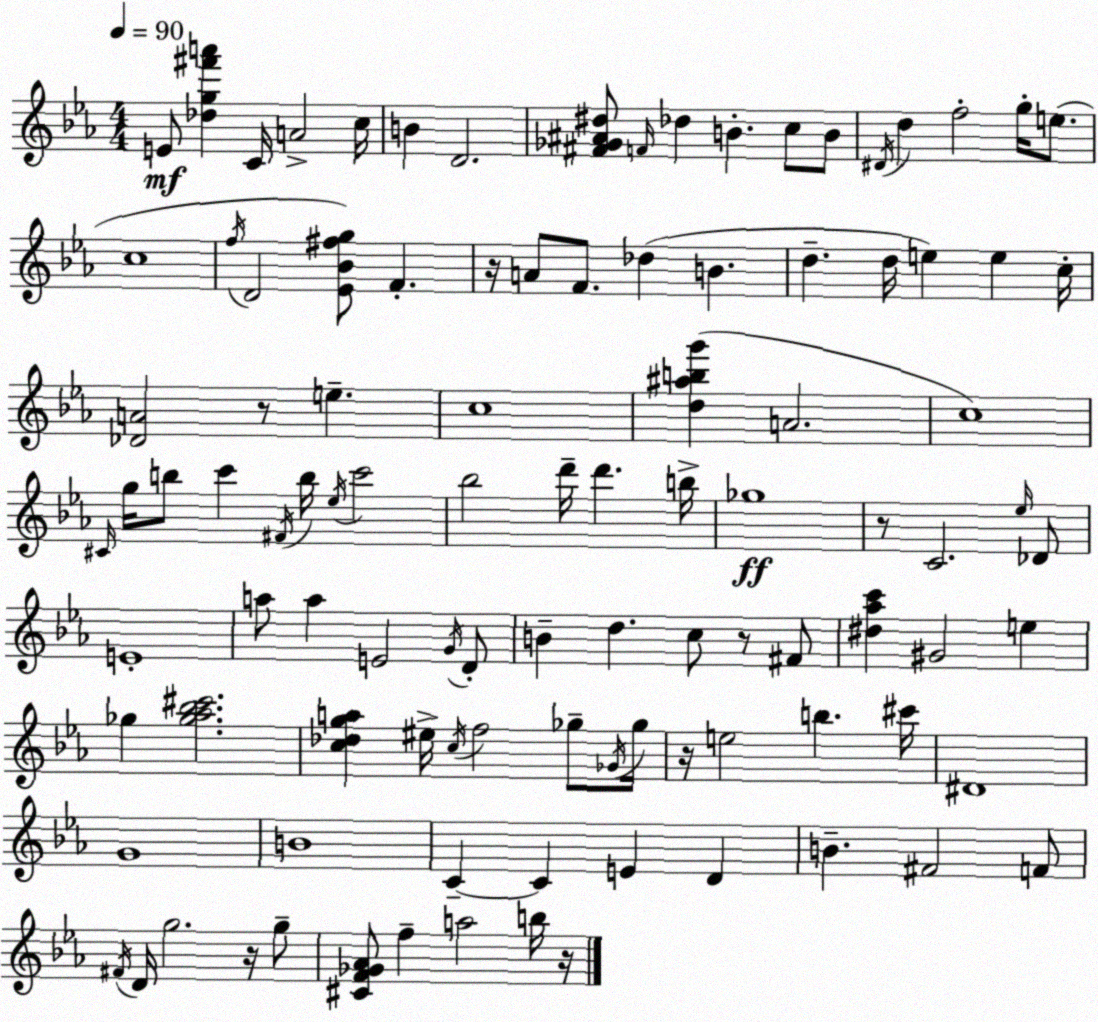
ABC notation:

X:1
T:
M:4/4
L:1/8
Q:1/4=90
K:Cm
!mf!=E [_dg^f'=a']2 C/2 !accent!=A4 c/2 | =B2 D6 | [^F_G^A^d] {=F/2} _d2 .=B3 c =B | {/^D/2} =d2 .f4 .g/2 (=e3/2 |
c8 | {/f/2} D4 [EB^fg]) .=F3 | z/2 =A F3/2 (_d2 =B3 | !tenuto!d3 d/2 =e2) =e2 .c/2 |
[_D=A]4 z !tenuto!=e3 | c8 | ([d^a=bg']2 =A6 | c8) |
{^C/2} g/2 =b =c'2 {/^F/2} =b/2 {/e/2} =c'4 | b4 !tenuto!d'/2 d'3 !accent!=b/2 | !ff!_g8 | z C6 {e/2} _D |
.=E8 | =a =a2 =E4 {/G/2} .D | !tenuto!=B2 d3 c z ^F | [^dac']2 ^G4 =e2 |
_g2 [_gab^c']6 | [c_dg=a]2 !accent!^e/2 {/c/2} f4 !tenuto!_g {/_G/2} _g/2 | z/2 =e4 =b3 ^c'/2 | ^D8 |
G8 | =B8 | !tenuto!C2- C2 =E2 D2 | !tenuto!=B3 ^F4 =F |
{/^F/2} D/2 g6 z/2 !tenuto!g | [^CF_GA] !tenuto!f2 =a4 =b/2 z/2 |]